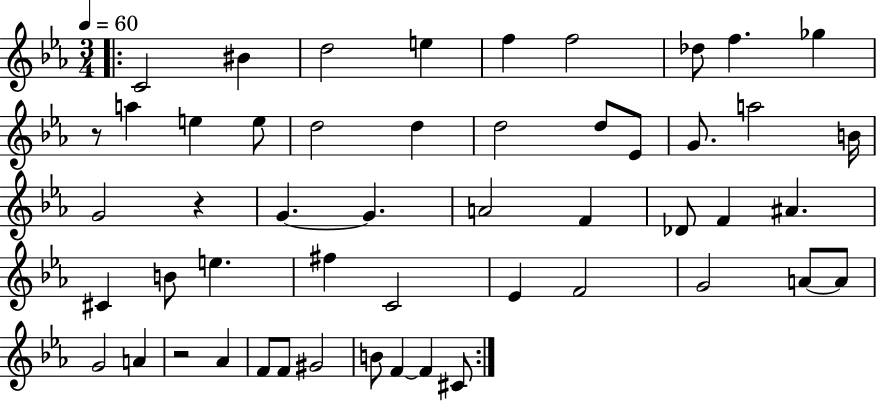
C4/h B#4/q D5/h E5/q F5/q F5/h Db5/e F5/q. Gb5/q R/e A5/q E5/q E5/e D5/h D5/q D5/h D5/e Eb4/e G4/e. A5/h B4/s G4/h R/q G4/q. G4/q. A4/h F4/q Db4/e F4/q A#4/q. C#4/q B4/e E5/q. F#5/q C4/h Eb4/q F4/h G4/h A4/e A4/e G4/h A4/q R/h Ab4/q F4/e F4/e G#4/h B4/e F4/q F4/q C#4/e